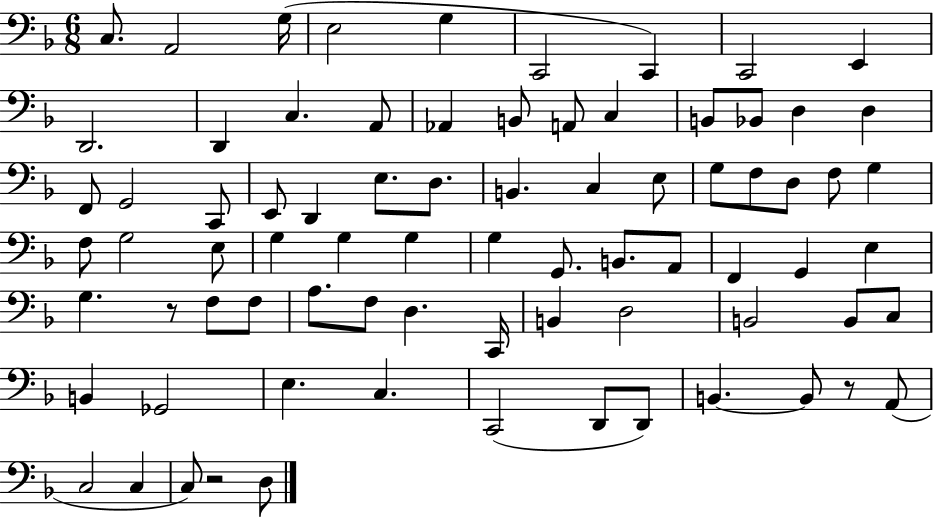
X:1
T:
M:6/8
L:1/8
K:F clef=bass
C,3/2 A,,4 (G,/2 | E,4 G,2 | C,,4 C,,2) | C,,4 E,,2 |
D,,6 | D,,2 C,3 A,, | _A,,2 =B,, =A,, C,2 | =B,, _B,, D,2 D,2 |
F,, G,,4 C,, | E,, D,,2 E,3/2 D,3/2 | =B,,3 C,2 E, | G, F, D, F, G,2 |
F, G,4 E, | G,2 G,2 G,2 | G,2 G,,3/2 =B,,3/2 A,, | F,,2 G,,2 E,2 |
G,3 z F, F, | A,3/2 F, D,3 C,,/2 | =B,,2 D,4 | =B,,4 =B,, C, |
=B,,2 _G,,4 | E,3 C,3 | (C,,4 D,, D,,) | =B,,3- =B,, z (A,, |
C,4 C,2 | C,) z4 D, |]